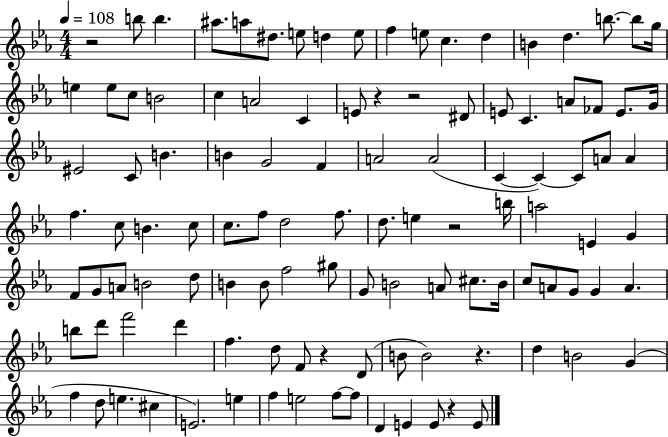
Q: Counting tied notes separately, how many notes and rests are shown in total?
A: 112